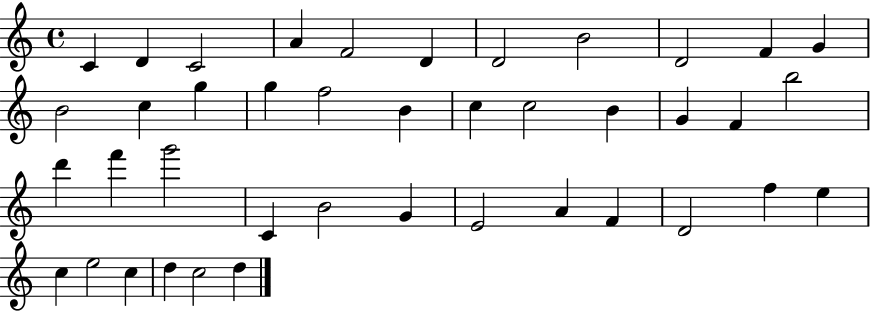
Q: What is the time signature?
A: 4/4